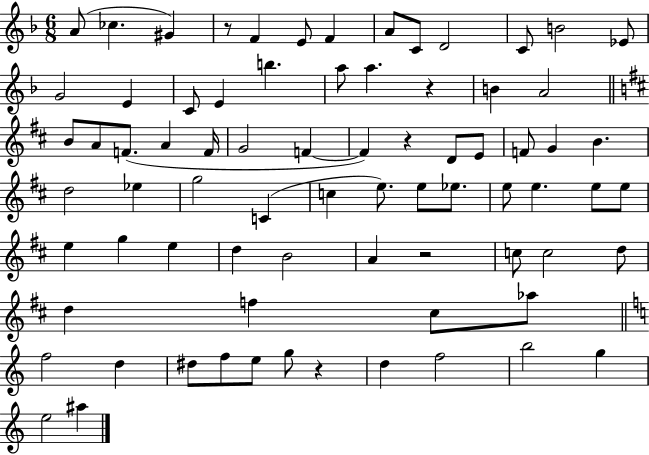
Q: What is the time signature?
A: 6/8